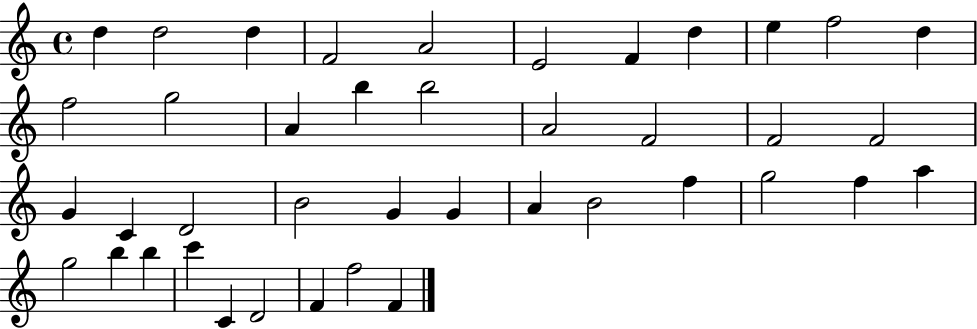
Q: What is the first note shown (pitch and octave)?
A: D5